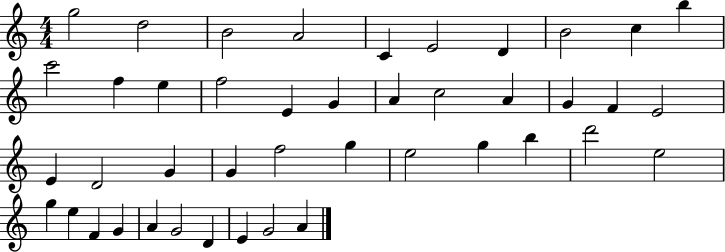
X:1
T:
M:4/4
L:1/8
K:C
g4 d4 | B4 A4 | C2 E4 D2 | B4 c2 b2 |
c'4 f2 e2 | f4 E2 G2 | A2 c4 A2 | G2 F2 E4 |
E2 D4 G2 | G2 f4 g2 | e4 g2 b2 | d'4 e4 |
g2 e2 F2 G2 | A2 G4 D2 | E2 G4 A2 |]